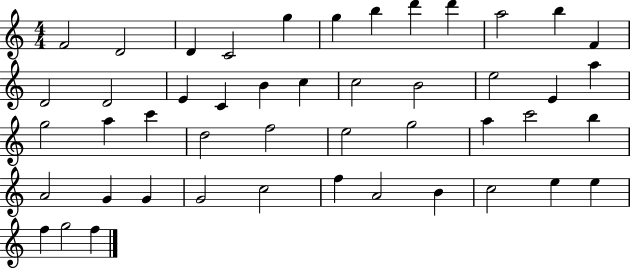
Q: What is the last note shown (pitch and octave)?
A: F5